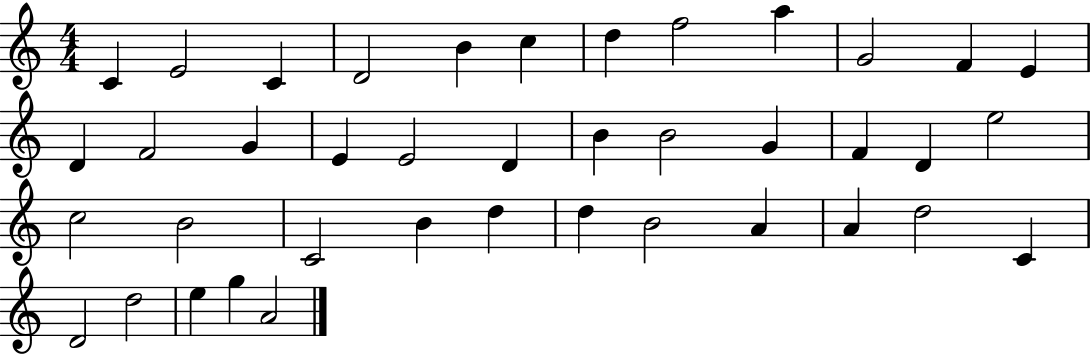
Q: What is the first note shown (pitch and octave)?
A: C4